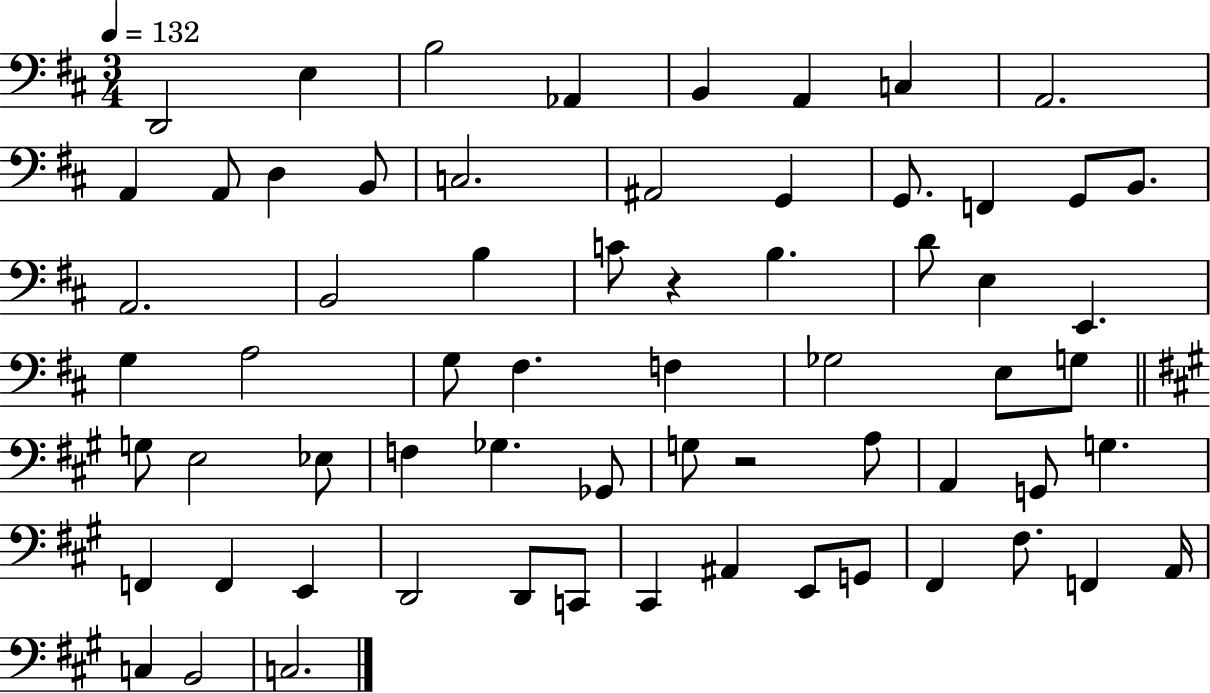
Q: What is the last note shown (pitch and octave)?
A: C3